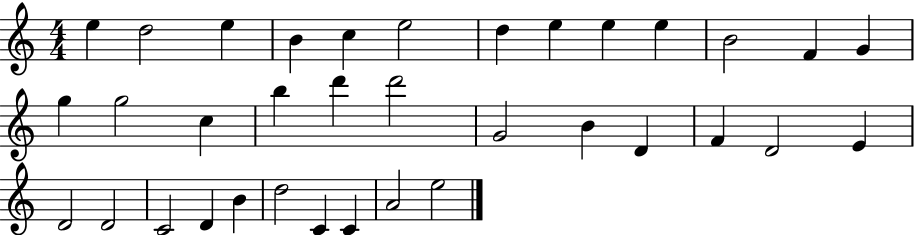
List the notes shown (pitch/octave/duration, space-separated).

E5/q D5/h E5/q B4/q C5/q E5/h D5/q E5/q E5/q E5/q B4/h F4/q G4/q G5/q G5/h C5/q B5/q D6/q D6/h G4/h B4/q D4/q F4/q D4/h E4/q D4/h D4/h C4/h D4/q B4/q D5/h C4/q C4/q A4/h E5/h